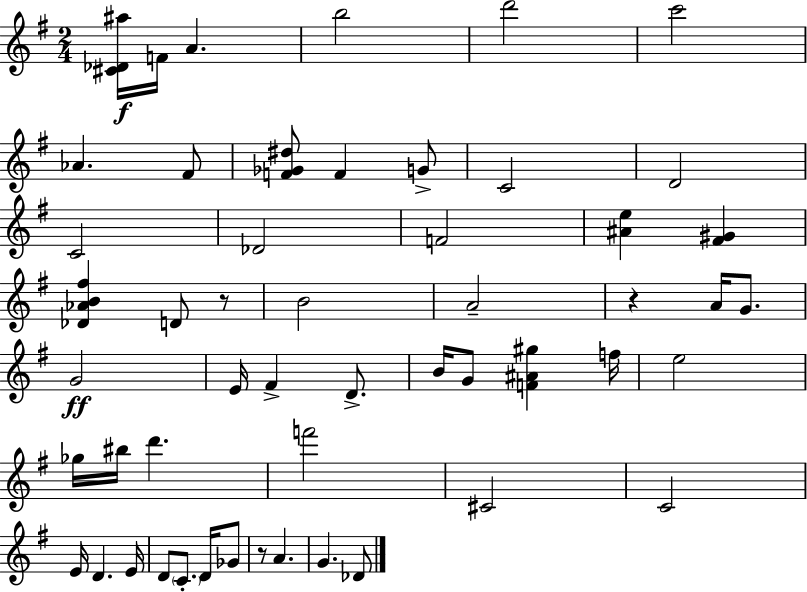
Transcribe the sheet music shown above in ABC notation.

X:1
T:
M:2/4
L:1/8
K:Em
!f![^C_D^a]/2 =F/2 =A3 | b4 | d'4 | c'4 |
_A3 F | [=F_G^d] =F2 !accent!=G | C4 | D4 |
C4 | _D4 | =F4 | [^Ae]2 [F^G]2 |
[_D_ABf]2 =D z | B4 | !tenuto!A4 | z2 A/2 G3/2 |
!ff!G4 | E/2 !accent!F2 !accent!D3/2 | B/2 G [=F^A^g]2 =f/2 | e4 |
_g/2 ^b/2 d'3 | =f'4 | ^C4 | C4 |
E/2 D3 E/2 | D .C3/2 D/2 _G | z A3 | G3 _D |]